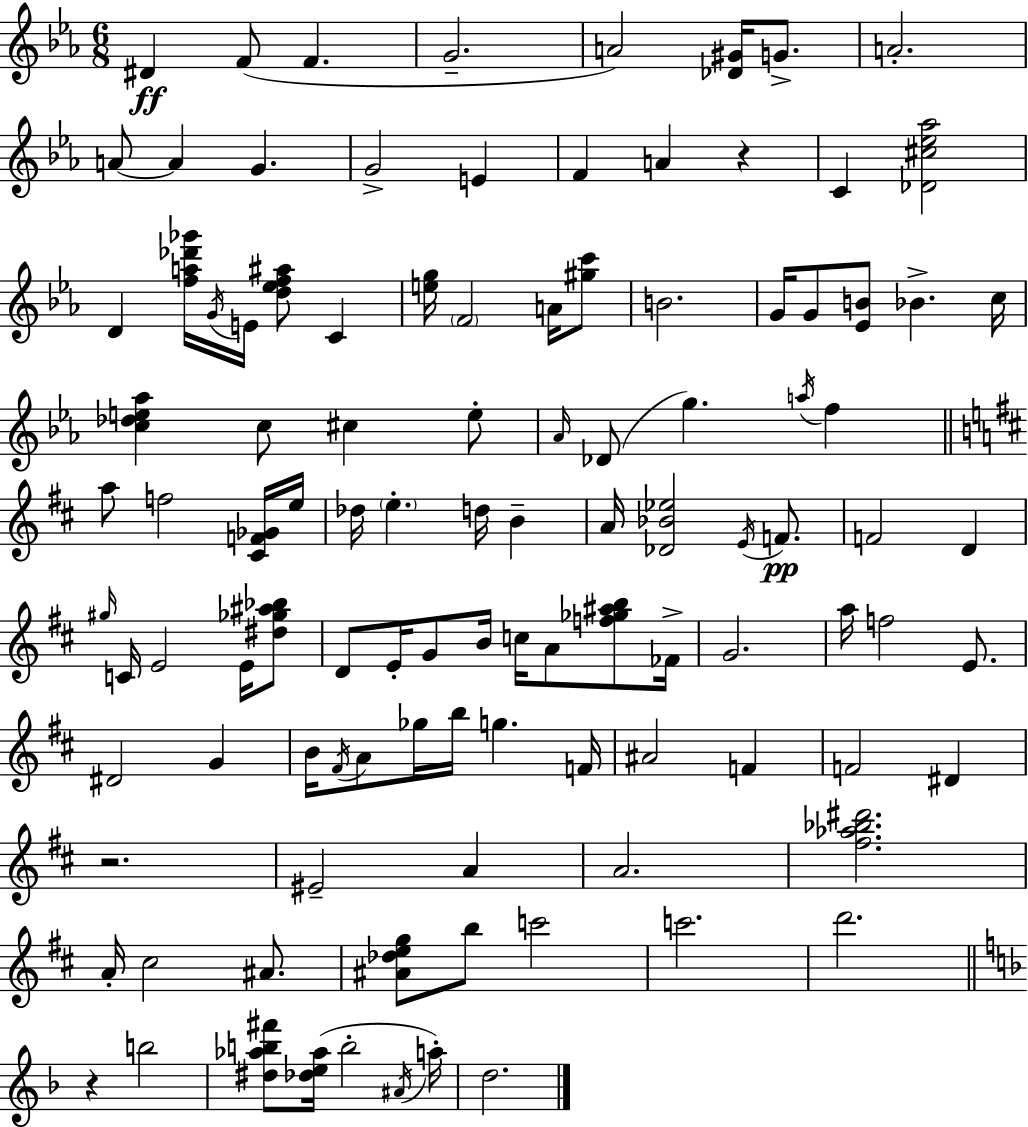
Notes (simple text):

D#4/q F4/e F4/q. G4/h. A4/h [Db4,G#4]/s G4/e. A4/h. A4/e A4/q G4/q. G4/h E4/q F4/q A4/q R/q C4/q [Db4,C#5,Eb5,Ab5]/h D4/q [F5,A5,Db6,Gb6]/s {G4/s} E4/s [D5,Eb5,F5,A#5]/e C4/q [E5,G5]/s F4/h A4/s [G#5,C6]/e B4/h. G4/s G4/e [Eb4,B4]/e Bb4/q. C5/s [C5,Db5,E5,Ab5]/q C5/e C#5/q E5/e {Ab4/s} Db4/e G5/q. {A5/s} F5/q A5/e F5/h [C#4,F4,Gb4]/s E5/s Db5/s E5/q. D5/s B4/q A4/s [Db4,Bb4,Eb5]/h {E4/s} F4/e. F4/h D4/q {G#5/s} C4/s E4/h E4/s [D#5,Gb5,A#5,Bb5]/e D4/e E4/s G4/e B4/s C5/s A4/e [F5,Gb5,A#5,B5]/e Fb4/s G4/h. A5/s F5/h E4/e. D#4/h G4/q B4/s {F#4/s} A4/e Gb5/s B5/s G5/q. F4/s A#4/h F4/q F4/h D#4/q R/h. E#4/h A4/q A4/h. [F#5,Ab5,Bb5,D#6]/h. A4/s C#5/h A#4/e. [A#4,Db5,E5,G5]/e B5/e C6/h C6/h. D6/h. R/q B5/h [D#5,Ab5,B5,F#6]/e [Db5,E5,Ab5]/s B5/h {A#4/s} A5/s D5/h.